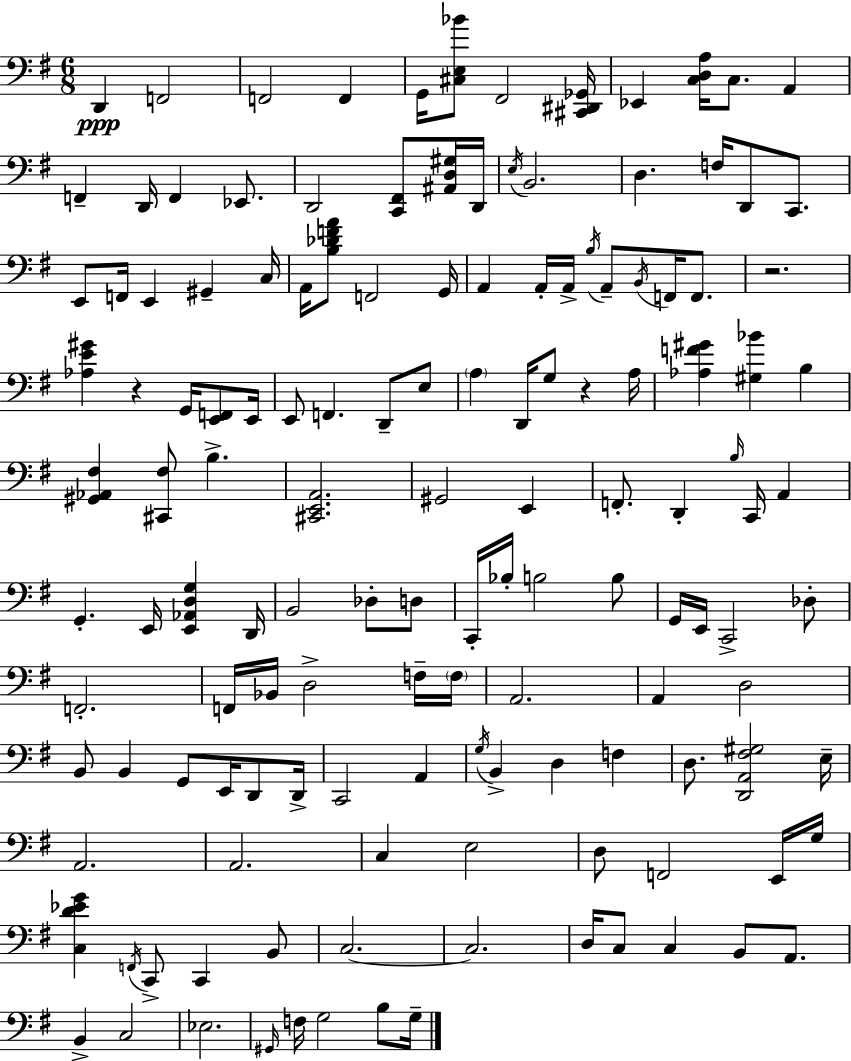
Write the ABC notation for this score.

X:1
T:
M:6/8
L:1/8
K:G clef=bass
!ppp!D,,2 =F,,4 | =F,,4 =F,,2 | G,,/2 [^C,E,_B] F,,4 [^C,,^D,,_G,,]/2 | _E,,2 [C,D,A,]/2 C,3/2 A,,2 |
!tenuto!=F,,2 D,,/2 =F,,2 _E,,3/2 | D,,4 [C,,F,,] [^A,,D,^G,]/2 D,,/2 | {/E,/2} B,,6 | D,3 =F,/2 D,, C,,3/2 |
E,, =F,,/2 E,,2 !tenuto!^G,,2 C,/2 | A,,/2 [B,_D=FA] =F,,4 G,,/2 | A,,2 .A,,/2 !accent!A,,/2 {/B,/2} !tenuto!A,, {/B,,/2} =F,,/2 =F,,3/2 | z6 |
[_A,E^G]2 z2 =G,,/2 [E,,=F,,] E,,/2 | E,, =F,,3 !tenuto!D,, E, | A,2 D,,/2 G, z2 A,/2 | [_A,=F^G]2 [^G,_B]2 =B,2 |
[^G,,_A,,F,]2 [^C,,F,] !accent!B,3 | [^C,,E,,A,,]6 | ^G,,4 E,,2 | .=F,,3/2 .D,,2 {B,/2} C,,/2 A,,2 |
.G,,3 E,,/2 [E,,_A,,D,G,]2 D,,/2 | B,,4 ._D, =D, | .C,,/2 ._B,/2 =B,4 =B, | G,,/2 E,,/2 !accent!C,,4 ._D, |
.=F,,6 | =F,,/2 _B,,/2 !accent!D,4 !tenuto!=F,/2 =F,/2 | A,,6 | A,,2 D,4 |
B,, B,,2 G,, E,,/2 D,, !accent!D,,/2 | C,,4 A,,2 | {/G,/2} !accent!B,,2 D,2 =F,2 | D,3/2 [D,,A,,F,^G,]4 !tenuto!E,/2 |
A,,6 | A,,6 | C,2 E,4 | D, =F,,4 E,,/2 G,/2 |
[C,D_EG]2 {/=F,,/2} !accent!C,, C,,2 B,, | C,6- | C,6 | D,/2 C, C,2 B,, A,,3/2 |
!accent!B,,2 C,4 | _E,6 | {^G,,/2} =F,/2 =G,4 B, !tenuto!=G,/2 |]